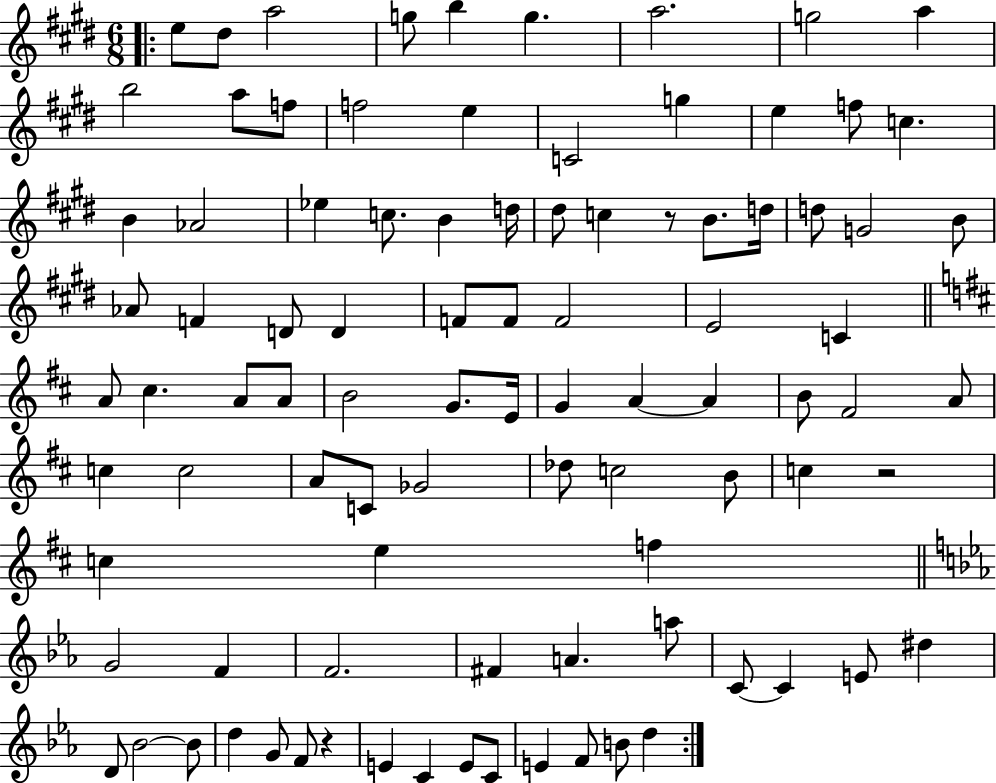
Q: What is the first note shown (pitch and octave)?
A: E5